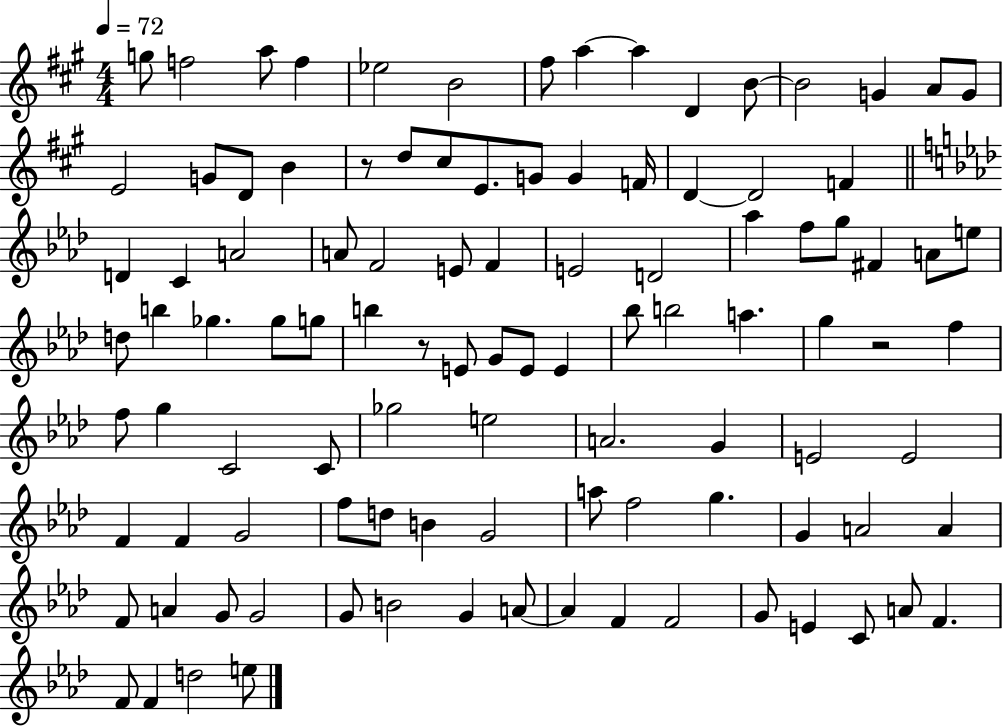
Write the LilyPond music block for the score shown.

{
  \clef treble
  \numericTimeSignature
  \time 4/4
  \key a \major
  \tempo 4 = 72
  g''8 f''2 a''8 f''4 | ees''2 b'2 | fis''8 a''4~ a''4 d'4 b'8~ | b'2 g'4 a'8 g'8 | \break e'2 g'8 d'8 b'4 | r8 d''8 cis''8 e'8. g'8 g'4 f'16 | d'4~ d'2 f'4 | \bar "||" \break \key aes \major d'4 c'4 a'2 | a'8 f'2 e'8 f'4 | e'2 d'2 | aes''4 f''8 g''8 fis'4 a'8 e''8 | \break d''8 b''4 ges''4. ges''8 g''8 | b''4 r8 e'8 g'8 e'8 e'4 | bes''8 b''2 a''4. | g''4 r2 f''4 | \break f''8 g''4 c'2 c'8 | ges''2 e''2 | a'2. g'4 | e'2 e'2 | \break f'4 f'4 g'2 | f''8 d''8 b'4 g'2 | a''8 f''2 g''4. | g'4 a'2 a'4 | \break f'8 a'4 g'8 g'2 | g'8 b'2 g'4 a'8~ | a'4 f'4 f'2 | g'8 e'4 c'8 a'8 f'4. | \break f'8 f'4 d''2 e''8 | \bar "|."
}